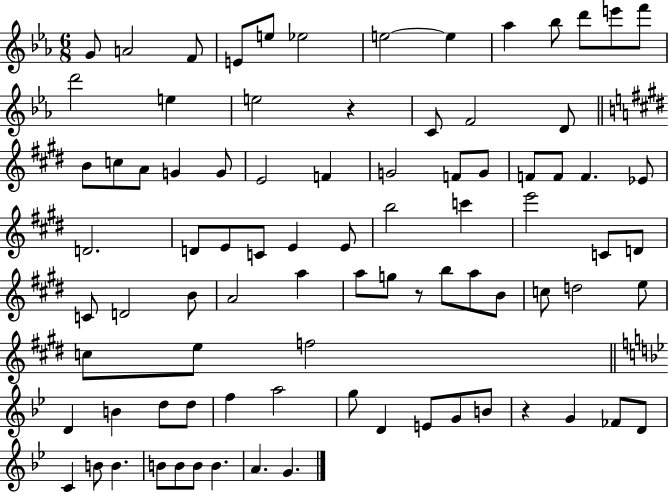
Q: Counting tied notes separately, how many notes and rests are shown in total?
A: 86